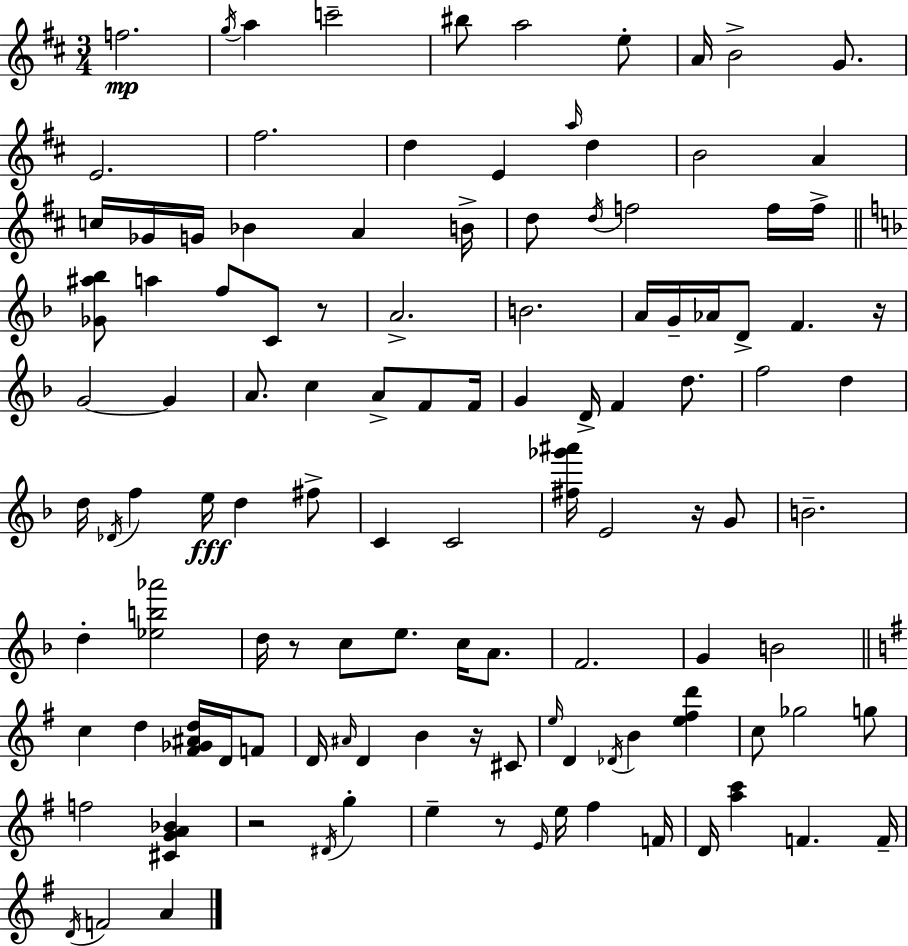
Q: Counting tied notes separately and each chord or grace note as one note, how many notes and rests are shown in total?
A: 116